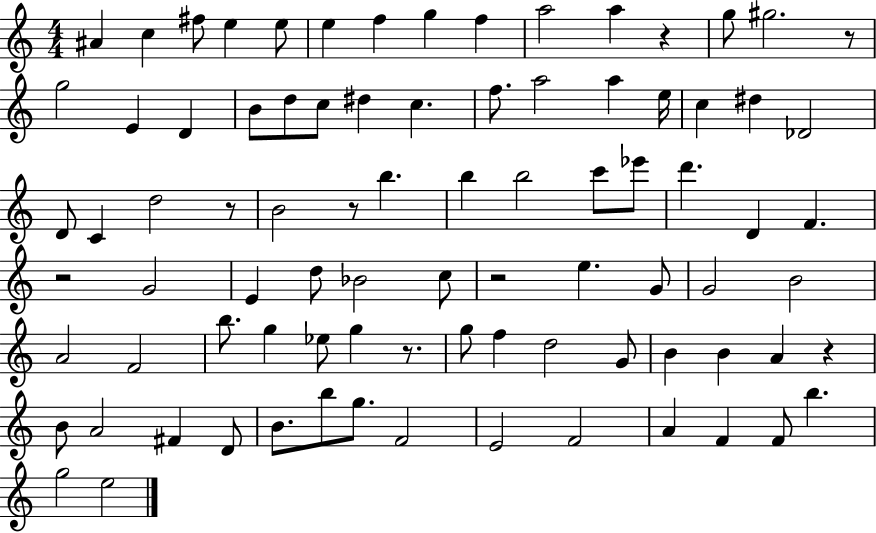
A#4/q C5/q F#5/e E5/q E5/e E5/q F5/q G5/q F5/q A5/h A5/q R/q G5/e G#5/h. R/e G5/h E4/q D4/q B4/e D5/e C5/e D#5/q C5/q. F5/e. A5/h A5/q E5/s C5/q D#5/q Db4/h D4/e C4/q D5/h R/e B4/h R/e B5/q. B5/q B5/h C6/e Eb6/e D6/q. D4/q F4/q. R/h G4/h E4/q D5/e Bb4/h C5/e R/h E5/q. G4/e G4/h B4/h A4/h F4/h B5/e. G5/q Eb5/e G5/q R/e. G5/e F5/q D5/h G4/e B4/q B4/q A4/q R/q B4/e A4/h F#4/q D4/e B4/e. B5/e G5/e. F4/h E4/h F4/h A4/q F4/q F4/e B5/q. G5/h E5/h